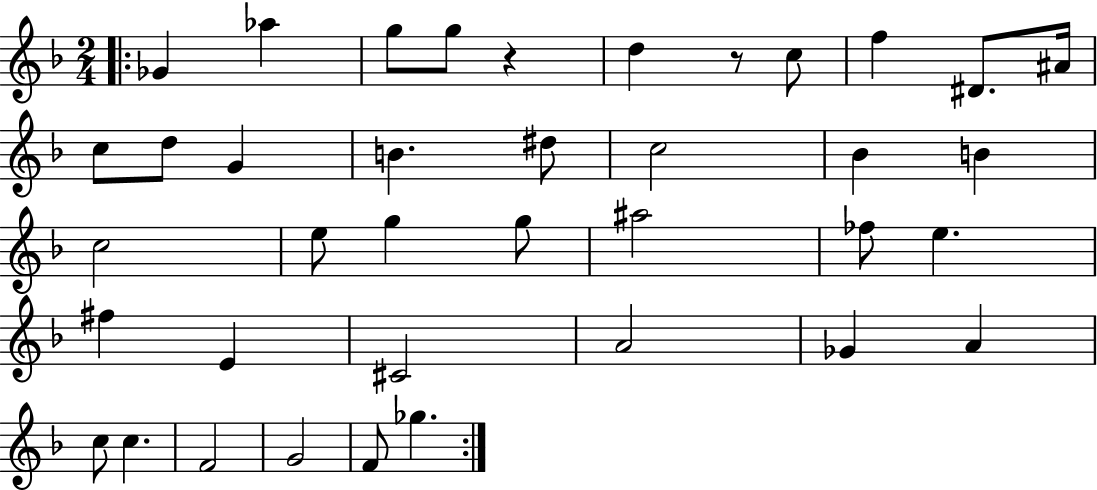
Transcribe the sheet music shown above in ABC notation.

X:1
T:
M:2/4
L:1/8
K:F
|: _G2 _a2 | g g z2 | d2 z c | f2 ^D3/2 ^A/2 |
c d G2 | =B3 ^d | c4 | B2 =B2 |
c4 | e g2 g | ^a4 | _f e3 |
^f2 E2 | ^C4 | A4 | _G2 A2 |
c c3 | F4 | G4 | F _g3 :|